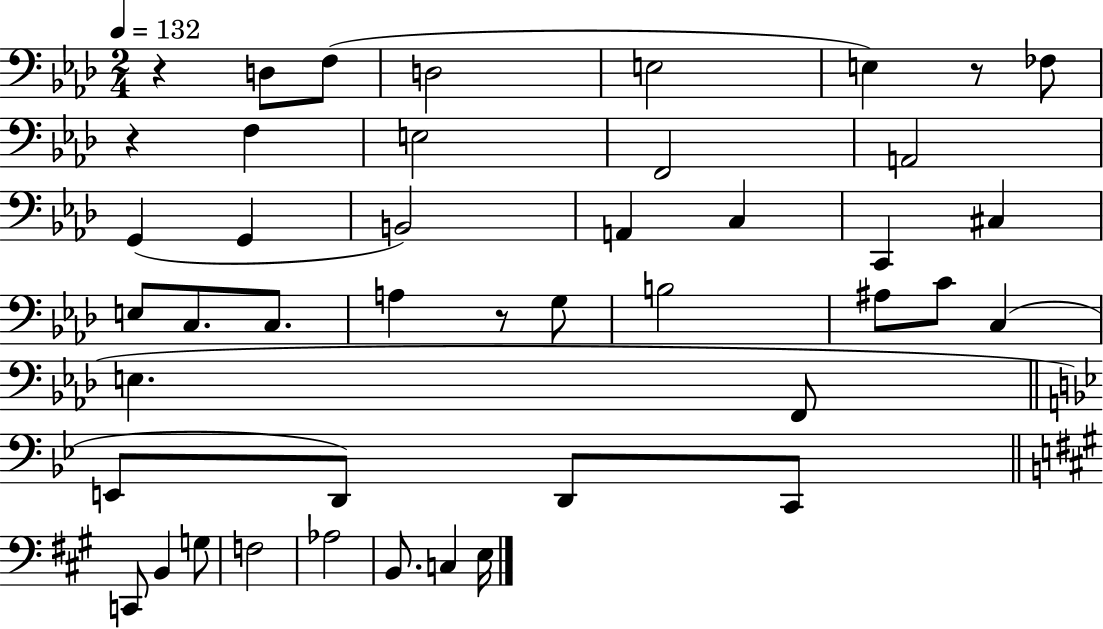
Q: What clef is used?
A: bass